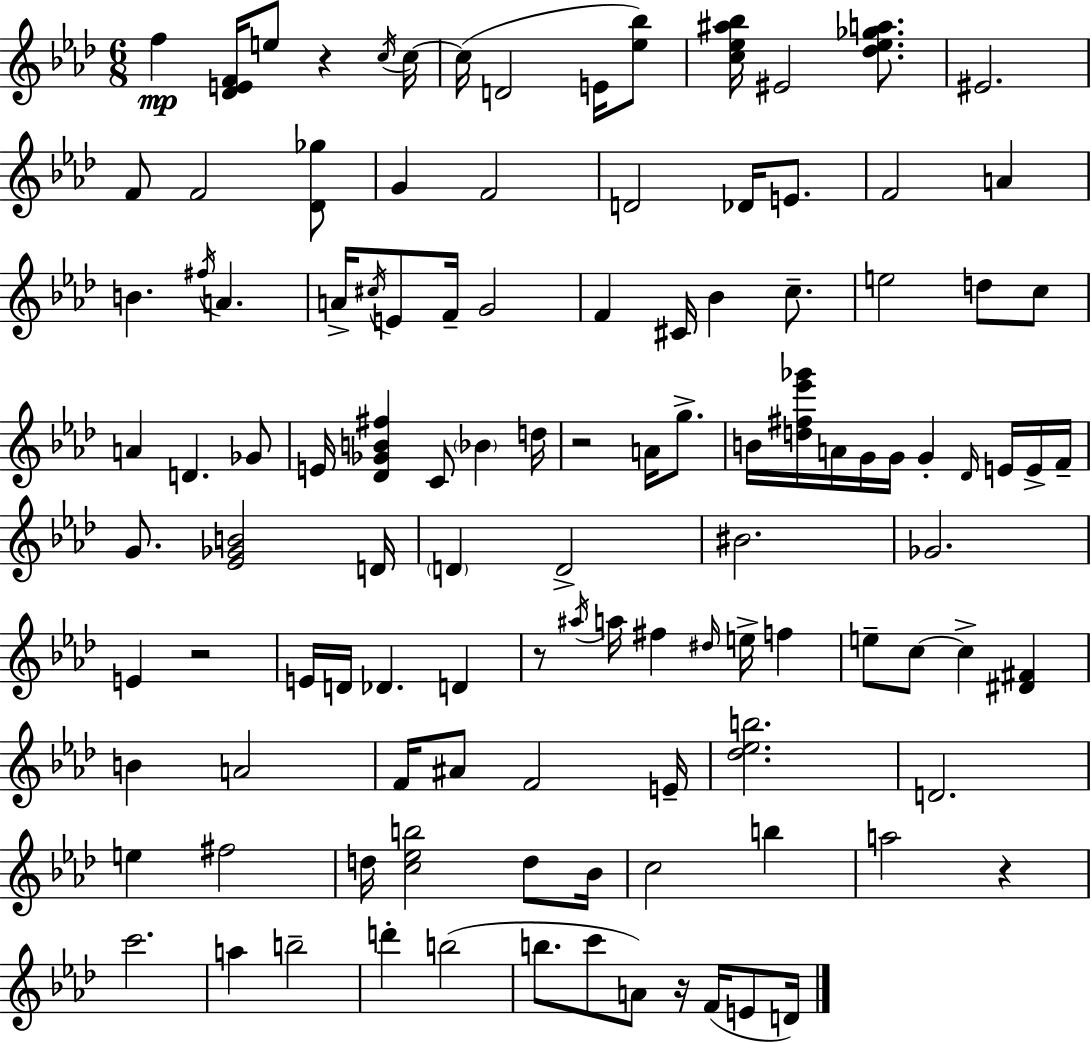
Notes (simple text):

F5/q [Db4,E4,F4]/s E5/e R/q {C5/s} C5/s C5/s D4/h E4/s [Eb5,Bb5]/e [C5,Eb5,A#5,Bb5]/s E#4/h [Db5,Eb5,Gb5,A5]/e. E#4/h. F4/e F4/h [Db4,Gb5]/e G4/q F4/h D4/h Db4/s E4/e. F4/h A4/q B4/q. {F#5/s} A4/q. A4/s {C#5/s} E4/e F4/s G4/h F4/q C#4/s Bb4/q C5/e. E5/h D5/e C5/e A4/q D4/q. Gb4/e E4/s [Db4,Gb4,B4,F#5]/q C4/e Bb4/q D5/s R/h A4/s G5/e. B4/s [D5,F#5,Eb6,Gb6]/s A4/s G4/s G4/s G4/q {Db4/s} E4/s E4/s F4/s G4/e. [Eb4,Gb4,B4]/h D4/s D4/q D4/h B#4/h. Gb4/h. E4/q R/h E4/s D4/s Db4/q. D4/q R/e {A#5/s} A5/s F#5/q {D#5/s} E5/s F5/q E5/e C5/e C5/q [D#4,F#4]/q B4/q A4/h F4/s A#4/e F4/h E4/s [Db5,Eb5,B5]/h. D4/h. E5/q F#5/h D5/s [C5,Eb5,B5]/h D5/e Bb4/s C5/h B5/q A5/h R/q C6/h. A5/q B5/h D6/q B5/h B5/e. C6/e A4/e R/s F4/s E4/e D4/s